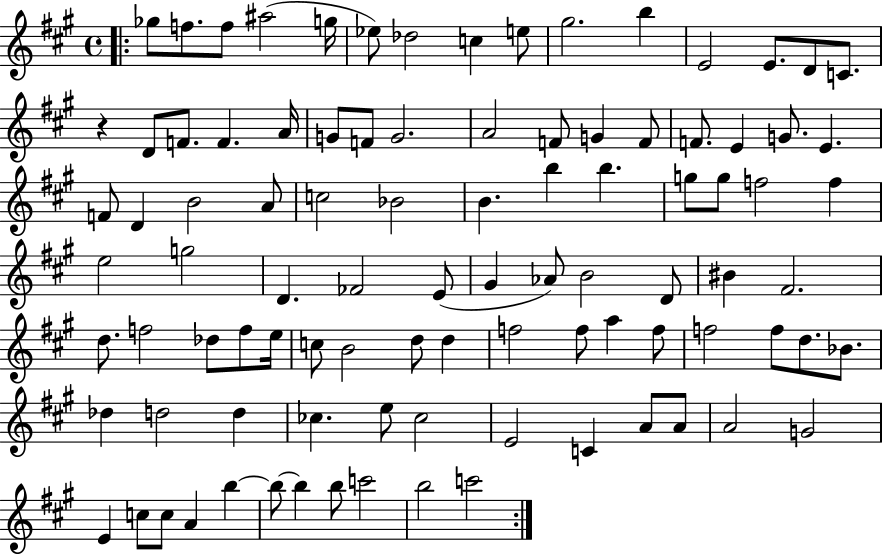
Gb5/e F5/e. F5/e A#5/h G5/s Eb5/e Db5/h C5/q E5/e G#5/h. B5/q E4/h E4/e. D4/e C4/e. R/q D4/e F4/e. F4/q. A4/s G4/e F4/e G4/h. A4/h F4/e G4/q F4/e F4/e. E4/q G4/e. E4/q. F4/e D4/q B4/h A4/e C5/h Bb4/h B4/q. B5/q B5/q. G5/e G5/e F5/h F5/q E5/h G5/h D4/q. Fb4/h E4/e G#4/q Ab4/e B4/h D4/e B#4/q F#4/h. D5/e. F5/h Db5/e F5/e E5/s C5/e B4/h D5/e D5/q F5/h F5/e A5/q F5/e F5/h F5/e D5/e. Bb4/e. Db5/q D5/h D5/q Cb5/q. E5/e Cb5/h E4/h C4/q A4/e A4/e A4/h G4/h E4/q C5/e C5/e A4/q B5/q B5/e B5/q B5/e C6/h B5/h C6/h